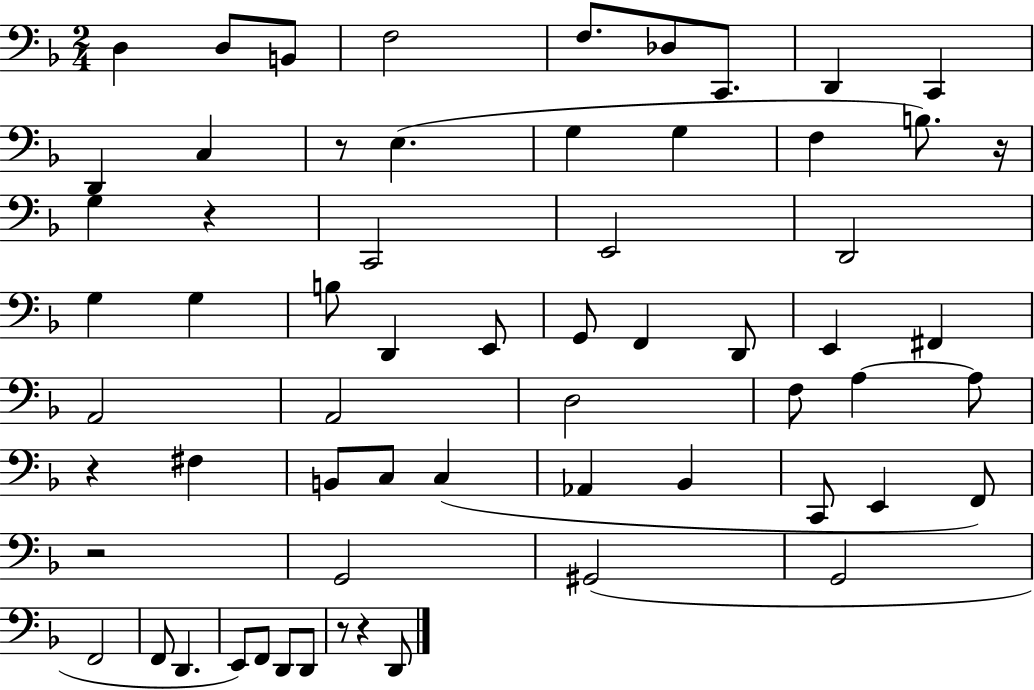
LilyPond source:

{
  \clef bass
  \numericTimeSignature
  \time 2/4
  \key f \major
  d4 d8 b,8 | f2 | f8. des8 c,8. | d,4 c,4 | \break d,4 c4 | r8 e4.( | g4 g4 | f4 b8.) r16 | \break g4 r4 | c,2 | e,2 | d,2 | \break g4 g4 | b8 d,4 e,8 | g,8 f,4 d,8 | e,4 fis,4 | \break a,2 | a,2 | d2 | f8 a4~ a8 | \break r4 fis4 | b,8 c8 c4( | aes,4 bes,4 | c,8 e,4 f,8) | \break r2 | g,2 | gis,2( | g,2 | \break f,2 | f,8 d,4. | e,8) f,8 d,8 d,8 | r8 r4 d,8 | \break \bar "|."
}